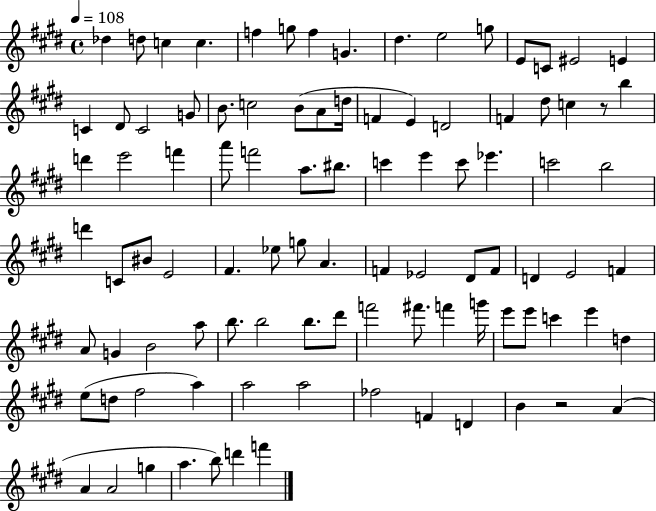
Db5/q D5/e C5/q C5/q. F5/q G5/e F5/q G4/q. D#5/q. E5/h G5/e E4/e C4/e E#4/h E4/q C4/q D#4/e C4/h G4/e B4/e. C5/h B4/e A4/e D5/s F4/q E4/q D4/h F4/q D#5/e C5/q R/e B5/q D6/q E6/h F6/q A6/e F6/h A5/e. B#5/e. C6/q E6/q C6/e Eb6/q. C6/h B5/h D6/q C4/e B#4/e E4/h F#4/q. Eb5/e G5/e A4/q. F4/q Eb4/h D#4/e F4/e D4/q E4/h F4/q A4/e G4/q B4/h A5/e B5/e. B5/h B5/e. D#6/e F6/h F#6/e. F6/q G6/s E6/e E6/e C6/q E6/q D5/q E5/e D5/e F#5/h A5/q A5/h A5/h Fb5/h F4/q D4/q B4/q R/h A4/q A4/q A4/h G5/q A5/q. B5/e D6/q F6/q